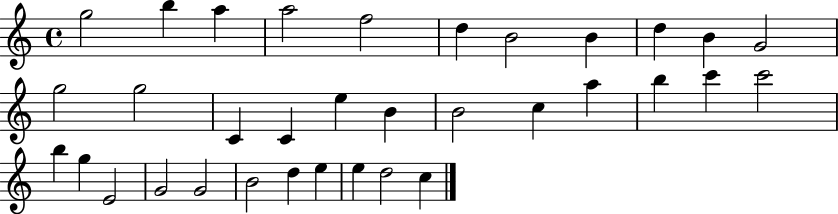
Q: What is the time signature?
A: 4/4